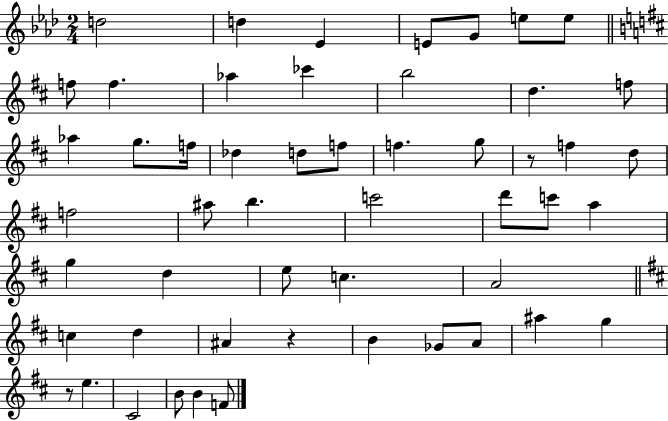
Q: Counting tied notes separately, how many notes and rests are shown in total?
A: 52